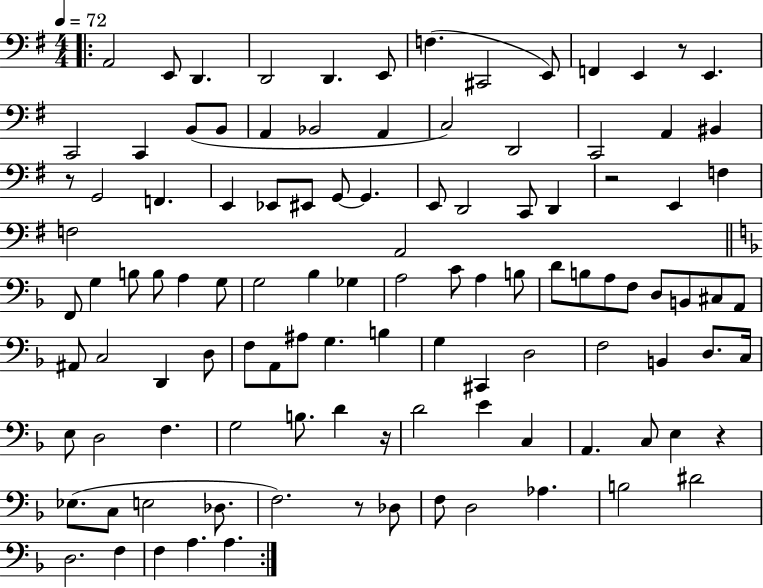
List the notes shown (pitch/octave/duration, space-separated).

A2/h E2/e D2/q. D2/h D2/q. E2/e F3/q. C#2/h E2/e F2/q E2/q R/e E2/q. C2/h C2/q B2/e B2/e A2/q Bb2/h A2/q C3/h D2/h C2/h A2/q B#2/q R/e G2/h F2/q. E2/q Eb2/e E#2/e G2/e G2/q. E2/e D2/h C2/e D2/q R/h E2/q F3/q F3/h A2/h F2/e G3/q B3/e B3/e A3/q G3/e G3/h Bb3/q Gb3/q A3/h C4/e A3/q B3/e D4/e B3/e A3/e F3/e D3/e B2/e C#3/e A2/e A#2/e C3/h D2/q D3/e F3/e A2/e A#3/e G3/q. B3/q G3/q C#2/q D3/h F3/h B2/q D3/e. C3/s E3/e D3/h F3/q. G3/h B3/e. D4/q R/s D4/h E4/q C3/q A2/q. C3/e E3/q R/q Eb3/e. C3/e E3/h Db3/e. F3/h. R/e Db3/e F3/e D3/h Ab3/q. B3/h D#4/h D3/h. F3/q F3/q A3/q. A3/q.